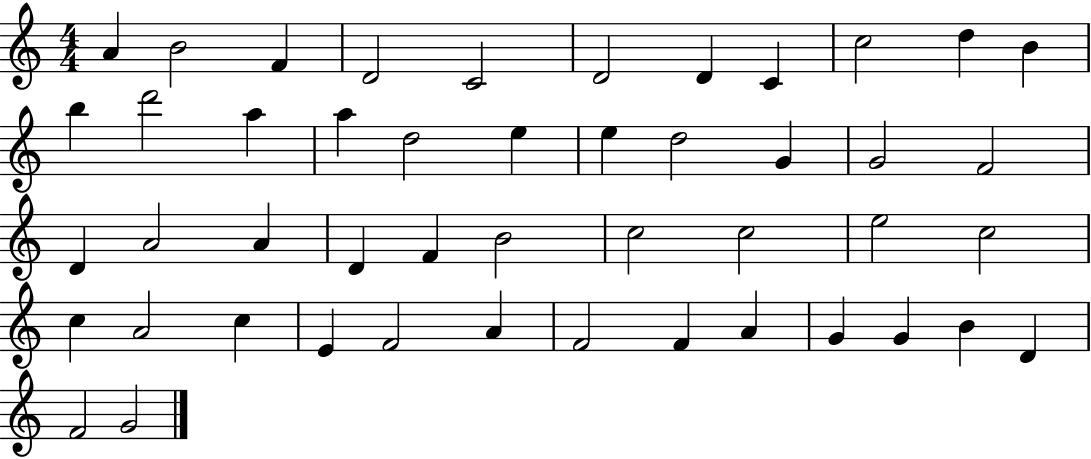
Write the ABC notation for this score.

X:1
T:
M:4/4
L:1/8
K:C
A2 B4 F2 | D4 C4 | D4 D2 C2 | c4 d2 B2 |
b2 d'4 a2 | a2 d4 e2 | e2 d4 G2 | G4 F4 |
D2 A4 A2 | D2 F2 B4 | c4 c4 | e4 c4 |
c2 A4 c2 | E2 F4 A2 | F4 F2 A2 | G2 G2 B2 D2 |
F4 G4 |]